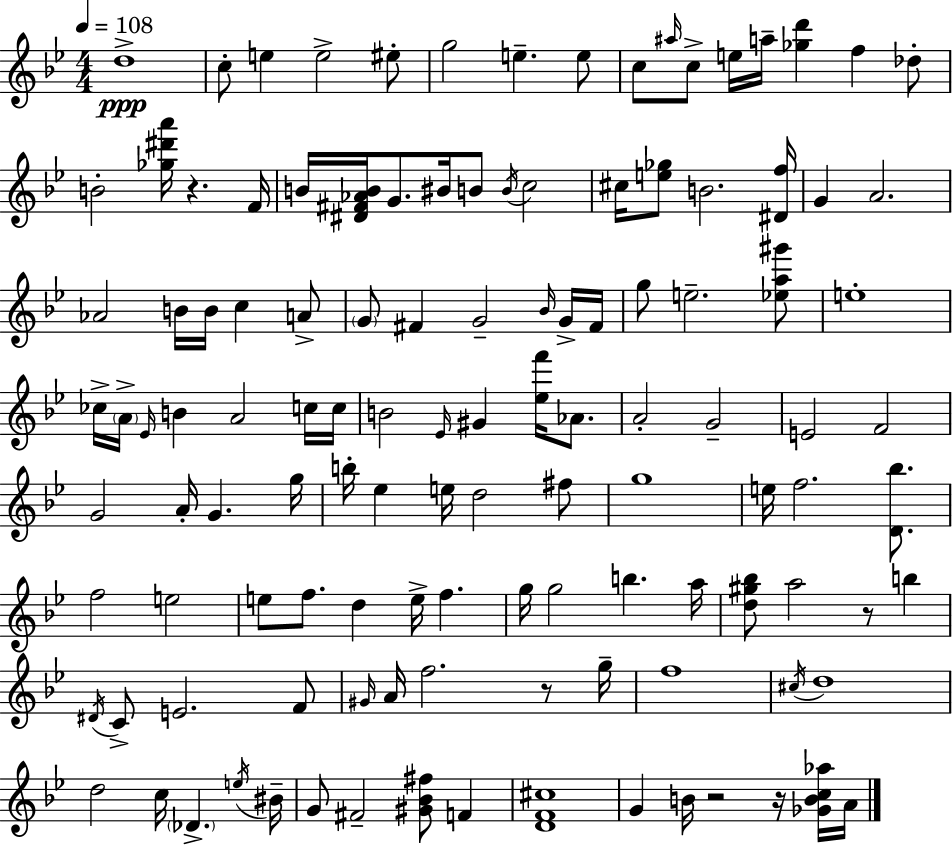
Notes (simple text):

D5/w C5/e E5/q E5/h E#5/e G5/h E5/q. E5/e C5/e {A#5/s} C5/e E5/s A5/s [Gb5,D6]/q F5/q Db5/e B4/h [Gb5,D#6,A6]/s R/q. F4/s B4/s [D#4,F#4,Ab4,B4]/s G4/e. B#4/s B4/e {B4/s} C5/h C#5/s [E5,Gb5]/e B4/h. [D#4,F5]/s G4/q A4/h. Ab4/h B4/s B4/s C5/q A4/e G4/e F#4/q G4/h {Bb4/s} G4/s F#4/s G5/e E5/h. [Eb5,A5,G#6]/e E5/w Cb5/s A4/s {Eb4/s} B4/q A4/h C5/s C5/s B4/h {Eb4/s} G#4/q [Eb5,F6]/s Ab4/e. A4/h G4/h E4/h F4/h G4/h A4/s G4/q. G5/s B5/s Eb5/q E5/s D5/h F#5/e G5/w E5/s F5/h. [D4,Bb5]/e. F5/h E5/h E5/e F5/e. D5/q E5/s F5/q. G5/s G5/h B5/q. A5/s [D5,G#5,Bb5]/e A5/h R/e B5/q {D#4/s} C4/e E4/h. F4/e {G#4/s} A4/s F5/h. R/e G5/s F5/w {C#5/s} D5/w D5/h C5/s Db4/q. {E5/s} B#4/s G4/e F#4/h [G#4,Bb4,F#5]/e F4/q [D4,F4,C#5]/w G4/q B4/s R/h R/s [Gb4,B4,C5,Ab5]/s A4/s